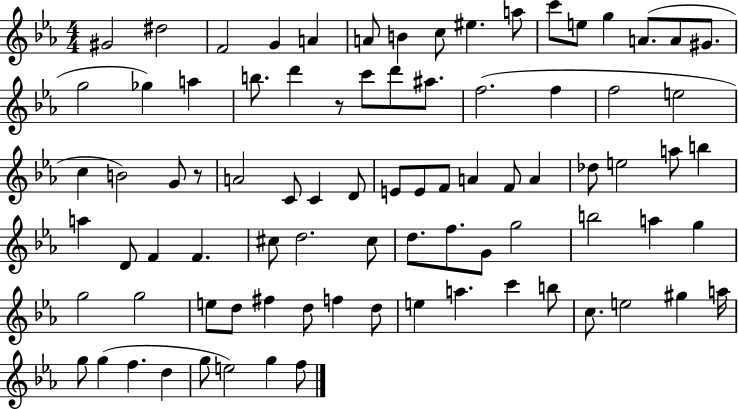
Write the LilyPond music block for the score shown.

{
  \clef treble
  \numericTimeSignature
  \time 4/4
  \key ees \major
  gis'2 dis''2 | f'2 g'4 a'4 | a'8 b'4 c''8 eis''4. a''8 | c'''8 e''8 g''4 a'8.( a'8 gis'8. | \break g''2 ges''4) a''4 | b''8. d'''4 r8 c'''8 d'''8 ais''8. | f''2.( f''4 | f''2 e''2 | \break c''4 b'2) g'8 r8 | a'2 c'8 c'4 d'8 | e'8 e'8 f'8 a'4 f'8 a'4 | des''8 e''2 a''8 b''4 | \break a''4 d'8 f'4 f'4. | cis''8 d''2. cis''8 | d''8. f''8. g'8 g''2 | b''2 a''4 g''4 | \break g''2 g''2 | e''8 d''8 fis''4 d''8 f''4 d''8 | e''4 a''4. c'''4 b''8 | c''8. e''2 gis''4 a''16 | \break g''8 g''4( f''4. d''4 | g''8 e''2) g''4 f''8 | \bar "|."
}